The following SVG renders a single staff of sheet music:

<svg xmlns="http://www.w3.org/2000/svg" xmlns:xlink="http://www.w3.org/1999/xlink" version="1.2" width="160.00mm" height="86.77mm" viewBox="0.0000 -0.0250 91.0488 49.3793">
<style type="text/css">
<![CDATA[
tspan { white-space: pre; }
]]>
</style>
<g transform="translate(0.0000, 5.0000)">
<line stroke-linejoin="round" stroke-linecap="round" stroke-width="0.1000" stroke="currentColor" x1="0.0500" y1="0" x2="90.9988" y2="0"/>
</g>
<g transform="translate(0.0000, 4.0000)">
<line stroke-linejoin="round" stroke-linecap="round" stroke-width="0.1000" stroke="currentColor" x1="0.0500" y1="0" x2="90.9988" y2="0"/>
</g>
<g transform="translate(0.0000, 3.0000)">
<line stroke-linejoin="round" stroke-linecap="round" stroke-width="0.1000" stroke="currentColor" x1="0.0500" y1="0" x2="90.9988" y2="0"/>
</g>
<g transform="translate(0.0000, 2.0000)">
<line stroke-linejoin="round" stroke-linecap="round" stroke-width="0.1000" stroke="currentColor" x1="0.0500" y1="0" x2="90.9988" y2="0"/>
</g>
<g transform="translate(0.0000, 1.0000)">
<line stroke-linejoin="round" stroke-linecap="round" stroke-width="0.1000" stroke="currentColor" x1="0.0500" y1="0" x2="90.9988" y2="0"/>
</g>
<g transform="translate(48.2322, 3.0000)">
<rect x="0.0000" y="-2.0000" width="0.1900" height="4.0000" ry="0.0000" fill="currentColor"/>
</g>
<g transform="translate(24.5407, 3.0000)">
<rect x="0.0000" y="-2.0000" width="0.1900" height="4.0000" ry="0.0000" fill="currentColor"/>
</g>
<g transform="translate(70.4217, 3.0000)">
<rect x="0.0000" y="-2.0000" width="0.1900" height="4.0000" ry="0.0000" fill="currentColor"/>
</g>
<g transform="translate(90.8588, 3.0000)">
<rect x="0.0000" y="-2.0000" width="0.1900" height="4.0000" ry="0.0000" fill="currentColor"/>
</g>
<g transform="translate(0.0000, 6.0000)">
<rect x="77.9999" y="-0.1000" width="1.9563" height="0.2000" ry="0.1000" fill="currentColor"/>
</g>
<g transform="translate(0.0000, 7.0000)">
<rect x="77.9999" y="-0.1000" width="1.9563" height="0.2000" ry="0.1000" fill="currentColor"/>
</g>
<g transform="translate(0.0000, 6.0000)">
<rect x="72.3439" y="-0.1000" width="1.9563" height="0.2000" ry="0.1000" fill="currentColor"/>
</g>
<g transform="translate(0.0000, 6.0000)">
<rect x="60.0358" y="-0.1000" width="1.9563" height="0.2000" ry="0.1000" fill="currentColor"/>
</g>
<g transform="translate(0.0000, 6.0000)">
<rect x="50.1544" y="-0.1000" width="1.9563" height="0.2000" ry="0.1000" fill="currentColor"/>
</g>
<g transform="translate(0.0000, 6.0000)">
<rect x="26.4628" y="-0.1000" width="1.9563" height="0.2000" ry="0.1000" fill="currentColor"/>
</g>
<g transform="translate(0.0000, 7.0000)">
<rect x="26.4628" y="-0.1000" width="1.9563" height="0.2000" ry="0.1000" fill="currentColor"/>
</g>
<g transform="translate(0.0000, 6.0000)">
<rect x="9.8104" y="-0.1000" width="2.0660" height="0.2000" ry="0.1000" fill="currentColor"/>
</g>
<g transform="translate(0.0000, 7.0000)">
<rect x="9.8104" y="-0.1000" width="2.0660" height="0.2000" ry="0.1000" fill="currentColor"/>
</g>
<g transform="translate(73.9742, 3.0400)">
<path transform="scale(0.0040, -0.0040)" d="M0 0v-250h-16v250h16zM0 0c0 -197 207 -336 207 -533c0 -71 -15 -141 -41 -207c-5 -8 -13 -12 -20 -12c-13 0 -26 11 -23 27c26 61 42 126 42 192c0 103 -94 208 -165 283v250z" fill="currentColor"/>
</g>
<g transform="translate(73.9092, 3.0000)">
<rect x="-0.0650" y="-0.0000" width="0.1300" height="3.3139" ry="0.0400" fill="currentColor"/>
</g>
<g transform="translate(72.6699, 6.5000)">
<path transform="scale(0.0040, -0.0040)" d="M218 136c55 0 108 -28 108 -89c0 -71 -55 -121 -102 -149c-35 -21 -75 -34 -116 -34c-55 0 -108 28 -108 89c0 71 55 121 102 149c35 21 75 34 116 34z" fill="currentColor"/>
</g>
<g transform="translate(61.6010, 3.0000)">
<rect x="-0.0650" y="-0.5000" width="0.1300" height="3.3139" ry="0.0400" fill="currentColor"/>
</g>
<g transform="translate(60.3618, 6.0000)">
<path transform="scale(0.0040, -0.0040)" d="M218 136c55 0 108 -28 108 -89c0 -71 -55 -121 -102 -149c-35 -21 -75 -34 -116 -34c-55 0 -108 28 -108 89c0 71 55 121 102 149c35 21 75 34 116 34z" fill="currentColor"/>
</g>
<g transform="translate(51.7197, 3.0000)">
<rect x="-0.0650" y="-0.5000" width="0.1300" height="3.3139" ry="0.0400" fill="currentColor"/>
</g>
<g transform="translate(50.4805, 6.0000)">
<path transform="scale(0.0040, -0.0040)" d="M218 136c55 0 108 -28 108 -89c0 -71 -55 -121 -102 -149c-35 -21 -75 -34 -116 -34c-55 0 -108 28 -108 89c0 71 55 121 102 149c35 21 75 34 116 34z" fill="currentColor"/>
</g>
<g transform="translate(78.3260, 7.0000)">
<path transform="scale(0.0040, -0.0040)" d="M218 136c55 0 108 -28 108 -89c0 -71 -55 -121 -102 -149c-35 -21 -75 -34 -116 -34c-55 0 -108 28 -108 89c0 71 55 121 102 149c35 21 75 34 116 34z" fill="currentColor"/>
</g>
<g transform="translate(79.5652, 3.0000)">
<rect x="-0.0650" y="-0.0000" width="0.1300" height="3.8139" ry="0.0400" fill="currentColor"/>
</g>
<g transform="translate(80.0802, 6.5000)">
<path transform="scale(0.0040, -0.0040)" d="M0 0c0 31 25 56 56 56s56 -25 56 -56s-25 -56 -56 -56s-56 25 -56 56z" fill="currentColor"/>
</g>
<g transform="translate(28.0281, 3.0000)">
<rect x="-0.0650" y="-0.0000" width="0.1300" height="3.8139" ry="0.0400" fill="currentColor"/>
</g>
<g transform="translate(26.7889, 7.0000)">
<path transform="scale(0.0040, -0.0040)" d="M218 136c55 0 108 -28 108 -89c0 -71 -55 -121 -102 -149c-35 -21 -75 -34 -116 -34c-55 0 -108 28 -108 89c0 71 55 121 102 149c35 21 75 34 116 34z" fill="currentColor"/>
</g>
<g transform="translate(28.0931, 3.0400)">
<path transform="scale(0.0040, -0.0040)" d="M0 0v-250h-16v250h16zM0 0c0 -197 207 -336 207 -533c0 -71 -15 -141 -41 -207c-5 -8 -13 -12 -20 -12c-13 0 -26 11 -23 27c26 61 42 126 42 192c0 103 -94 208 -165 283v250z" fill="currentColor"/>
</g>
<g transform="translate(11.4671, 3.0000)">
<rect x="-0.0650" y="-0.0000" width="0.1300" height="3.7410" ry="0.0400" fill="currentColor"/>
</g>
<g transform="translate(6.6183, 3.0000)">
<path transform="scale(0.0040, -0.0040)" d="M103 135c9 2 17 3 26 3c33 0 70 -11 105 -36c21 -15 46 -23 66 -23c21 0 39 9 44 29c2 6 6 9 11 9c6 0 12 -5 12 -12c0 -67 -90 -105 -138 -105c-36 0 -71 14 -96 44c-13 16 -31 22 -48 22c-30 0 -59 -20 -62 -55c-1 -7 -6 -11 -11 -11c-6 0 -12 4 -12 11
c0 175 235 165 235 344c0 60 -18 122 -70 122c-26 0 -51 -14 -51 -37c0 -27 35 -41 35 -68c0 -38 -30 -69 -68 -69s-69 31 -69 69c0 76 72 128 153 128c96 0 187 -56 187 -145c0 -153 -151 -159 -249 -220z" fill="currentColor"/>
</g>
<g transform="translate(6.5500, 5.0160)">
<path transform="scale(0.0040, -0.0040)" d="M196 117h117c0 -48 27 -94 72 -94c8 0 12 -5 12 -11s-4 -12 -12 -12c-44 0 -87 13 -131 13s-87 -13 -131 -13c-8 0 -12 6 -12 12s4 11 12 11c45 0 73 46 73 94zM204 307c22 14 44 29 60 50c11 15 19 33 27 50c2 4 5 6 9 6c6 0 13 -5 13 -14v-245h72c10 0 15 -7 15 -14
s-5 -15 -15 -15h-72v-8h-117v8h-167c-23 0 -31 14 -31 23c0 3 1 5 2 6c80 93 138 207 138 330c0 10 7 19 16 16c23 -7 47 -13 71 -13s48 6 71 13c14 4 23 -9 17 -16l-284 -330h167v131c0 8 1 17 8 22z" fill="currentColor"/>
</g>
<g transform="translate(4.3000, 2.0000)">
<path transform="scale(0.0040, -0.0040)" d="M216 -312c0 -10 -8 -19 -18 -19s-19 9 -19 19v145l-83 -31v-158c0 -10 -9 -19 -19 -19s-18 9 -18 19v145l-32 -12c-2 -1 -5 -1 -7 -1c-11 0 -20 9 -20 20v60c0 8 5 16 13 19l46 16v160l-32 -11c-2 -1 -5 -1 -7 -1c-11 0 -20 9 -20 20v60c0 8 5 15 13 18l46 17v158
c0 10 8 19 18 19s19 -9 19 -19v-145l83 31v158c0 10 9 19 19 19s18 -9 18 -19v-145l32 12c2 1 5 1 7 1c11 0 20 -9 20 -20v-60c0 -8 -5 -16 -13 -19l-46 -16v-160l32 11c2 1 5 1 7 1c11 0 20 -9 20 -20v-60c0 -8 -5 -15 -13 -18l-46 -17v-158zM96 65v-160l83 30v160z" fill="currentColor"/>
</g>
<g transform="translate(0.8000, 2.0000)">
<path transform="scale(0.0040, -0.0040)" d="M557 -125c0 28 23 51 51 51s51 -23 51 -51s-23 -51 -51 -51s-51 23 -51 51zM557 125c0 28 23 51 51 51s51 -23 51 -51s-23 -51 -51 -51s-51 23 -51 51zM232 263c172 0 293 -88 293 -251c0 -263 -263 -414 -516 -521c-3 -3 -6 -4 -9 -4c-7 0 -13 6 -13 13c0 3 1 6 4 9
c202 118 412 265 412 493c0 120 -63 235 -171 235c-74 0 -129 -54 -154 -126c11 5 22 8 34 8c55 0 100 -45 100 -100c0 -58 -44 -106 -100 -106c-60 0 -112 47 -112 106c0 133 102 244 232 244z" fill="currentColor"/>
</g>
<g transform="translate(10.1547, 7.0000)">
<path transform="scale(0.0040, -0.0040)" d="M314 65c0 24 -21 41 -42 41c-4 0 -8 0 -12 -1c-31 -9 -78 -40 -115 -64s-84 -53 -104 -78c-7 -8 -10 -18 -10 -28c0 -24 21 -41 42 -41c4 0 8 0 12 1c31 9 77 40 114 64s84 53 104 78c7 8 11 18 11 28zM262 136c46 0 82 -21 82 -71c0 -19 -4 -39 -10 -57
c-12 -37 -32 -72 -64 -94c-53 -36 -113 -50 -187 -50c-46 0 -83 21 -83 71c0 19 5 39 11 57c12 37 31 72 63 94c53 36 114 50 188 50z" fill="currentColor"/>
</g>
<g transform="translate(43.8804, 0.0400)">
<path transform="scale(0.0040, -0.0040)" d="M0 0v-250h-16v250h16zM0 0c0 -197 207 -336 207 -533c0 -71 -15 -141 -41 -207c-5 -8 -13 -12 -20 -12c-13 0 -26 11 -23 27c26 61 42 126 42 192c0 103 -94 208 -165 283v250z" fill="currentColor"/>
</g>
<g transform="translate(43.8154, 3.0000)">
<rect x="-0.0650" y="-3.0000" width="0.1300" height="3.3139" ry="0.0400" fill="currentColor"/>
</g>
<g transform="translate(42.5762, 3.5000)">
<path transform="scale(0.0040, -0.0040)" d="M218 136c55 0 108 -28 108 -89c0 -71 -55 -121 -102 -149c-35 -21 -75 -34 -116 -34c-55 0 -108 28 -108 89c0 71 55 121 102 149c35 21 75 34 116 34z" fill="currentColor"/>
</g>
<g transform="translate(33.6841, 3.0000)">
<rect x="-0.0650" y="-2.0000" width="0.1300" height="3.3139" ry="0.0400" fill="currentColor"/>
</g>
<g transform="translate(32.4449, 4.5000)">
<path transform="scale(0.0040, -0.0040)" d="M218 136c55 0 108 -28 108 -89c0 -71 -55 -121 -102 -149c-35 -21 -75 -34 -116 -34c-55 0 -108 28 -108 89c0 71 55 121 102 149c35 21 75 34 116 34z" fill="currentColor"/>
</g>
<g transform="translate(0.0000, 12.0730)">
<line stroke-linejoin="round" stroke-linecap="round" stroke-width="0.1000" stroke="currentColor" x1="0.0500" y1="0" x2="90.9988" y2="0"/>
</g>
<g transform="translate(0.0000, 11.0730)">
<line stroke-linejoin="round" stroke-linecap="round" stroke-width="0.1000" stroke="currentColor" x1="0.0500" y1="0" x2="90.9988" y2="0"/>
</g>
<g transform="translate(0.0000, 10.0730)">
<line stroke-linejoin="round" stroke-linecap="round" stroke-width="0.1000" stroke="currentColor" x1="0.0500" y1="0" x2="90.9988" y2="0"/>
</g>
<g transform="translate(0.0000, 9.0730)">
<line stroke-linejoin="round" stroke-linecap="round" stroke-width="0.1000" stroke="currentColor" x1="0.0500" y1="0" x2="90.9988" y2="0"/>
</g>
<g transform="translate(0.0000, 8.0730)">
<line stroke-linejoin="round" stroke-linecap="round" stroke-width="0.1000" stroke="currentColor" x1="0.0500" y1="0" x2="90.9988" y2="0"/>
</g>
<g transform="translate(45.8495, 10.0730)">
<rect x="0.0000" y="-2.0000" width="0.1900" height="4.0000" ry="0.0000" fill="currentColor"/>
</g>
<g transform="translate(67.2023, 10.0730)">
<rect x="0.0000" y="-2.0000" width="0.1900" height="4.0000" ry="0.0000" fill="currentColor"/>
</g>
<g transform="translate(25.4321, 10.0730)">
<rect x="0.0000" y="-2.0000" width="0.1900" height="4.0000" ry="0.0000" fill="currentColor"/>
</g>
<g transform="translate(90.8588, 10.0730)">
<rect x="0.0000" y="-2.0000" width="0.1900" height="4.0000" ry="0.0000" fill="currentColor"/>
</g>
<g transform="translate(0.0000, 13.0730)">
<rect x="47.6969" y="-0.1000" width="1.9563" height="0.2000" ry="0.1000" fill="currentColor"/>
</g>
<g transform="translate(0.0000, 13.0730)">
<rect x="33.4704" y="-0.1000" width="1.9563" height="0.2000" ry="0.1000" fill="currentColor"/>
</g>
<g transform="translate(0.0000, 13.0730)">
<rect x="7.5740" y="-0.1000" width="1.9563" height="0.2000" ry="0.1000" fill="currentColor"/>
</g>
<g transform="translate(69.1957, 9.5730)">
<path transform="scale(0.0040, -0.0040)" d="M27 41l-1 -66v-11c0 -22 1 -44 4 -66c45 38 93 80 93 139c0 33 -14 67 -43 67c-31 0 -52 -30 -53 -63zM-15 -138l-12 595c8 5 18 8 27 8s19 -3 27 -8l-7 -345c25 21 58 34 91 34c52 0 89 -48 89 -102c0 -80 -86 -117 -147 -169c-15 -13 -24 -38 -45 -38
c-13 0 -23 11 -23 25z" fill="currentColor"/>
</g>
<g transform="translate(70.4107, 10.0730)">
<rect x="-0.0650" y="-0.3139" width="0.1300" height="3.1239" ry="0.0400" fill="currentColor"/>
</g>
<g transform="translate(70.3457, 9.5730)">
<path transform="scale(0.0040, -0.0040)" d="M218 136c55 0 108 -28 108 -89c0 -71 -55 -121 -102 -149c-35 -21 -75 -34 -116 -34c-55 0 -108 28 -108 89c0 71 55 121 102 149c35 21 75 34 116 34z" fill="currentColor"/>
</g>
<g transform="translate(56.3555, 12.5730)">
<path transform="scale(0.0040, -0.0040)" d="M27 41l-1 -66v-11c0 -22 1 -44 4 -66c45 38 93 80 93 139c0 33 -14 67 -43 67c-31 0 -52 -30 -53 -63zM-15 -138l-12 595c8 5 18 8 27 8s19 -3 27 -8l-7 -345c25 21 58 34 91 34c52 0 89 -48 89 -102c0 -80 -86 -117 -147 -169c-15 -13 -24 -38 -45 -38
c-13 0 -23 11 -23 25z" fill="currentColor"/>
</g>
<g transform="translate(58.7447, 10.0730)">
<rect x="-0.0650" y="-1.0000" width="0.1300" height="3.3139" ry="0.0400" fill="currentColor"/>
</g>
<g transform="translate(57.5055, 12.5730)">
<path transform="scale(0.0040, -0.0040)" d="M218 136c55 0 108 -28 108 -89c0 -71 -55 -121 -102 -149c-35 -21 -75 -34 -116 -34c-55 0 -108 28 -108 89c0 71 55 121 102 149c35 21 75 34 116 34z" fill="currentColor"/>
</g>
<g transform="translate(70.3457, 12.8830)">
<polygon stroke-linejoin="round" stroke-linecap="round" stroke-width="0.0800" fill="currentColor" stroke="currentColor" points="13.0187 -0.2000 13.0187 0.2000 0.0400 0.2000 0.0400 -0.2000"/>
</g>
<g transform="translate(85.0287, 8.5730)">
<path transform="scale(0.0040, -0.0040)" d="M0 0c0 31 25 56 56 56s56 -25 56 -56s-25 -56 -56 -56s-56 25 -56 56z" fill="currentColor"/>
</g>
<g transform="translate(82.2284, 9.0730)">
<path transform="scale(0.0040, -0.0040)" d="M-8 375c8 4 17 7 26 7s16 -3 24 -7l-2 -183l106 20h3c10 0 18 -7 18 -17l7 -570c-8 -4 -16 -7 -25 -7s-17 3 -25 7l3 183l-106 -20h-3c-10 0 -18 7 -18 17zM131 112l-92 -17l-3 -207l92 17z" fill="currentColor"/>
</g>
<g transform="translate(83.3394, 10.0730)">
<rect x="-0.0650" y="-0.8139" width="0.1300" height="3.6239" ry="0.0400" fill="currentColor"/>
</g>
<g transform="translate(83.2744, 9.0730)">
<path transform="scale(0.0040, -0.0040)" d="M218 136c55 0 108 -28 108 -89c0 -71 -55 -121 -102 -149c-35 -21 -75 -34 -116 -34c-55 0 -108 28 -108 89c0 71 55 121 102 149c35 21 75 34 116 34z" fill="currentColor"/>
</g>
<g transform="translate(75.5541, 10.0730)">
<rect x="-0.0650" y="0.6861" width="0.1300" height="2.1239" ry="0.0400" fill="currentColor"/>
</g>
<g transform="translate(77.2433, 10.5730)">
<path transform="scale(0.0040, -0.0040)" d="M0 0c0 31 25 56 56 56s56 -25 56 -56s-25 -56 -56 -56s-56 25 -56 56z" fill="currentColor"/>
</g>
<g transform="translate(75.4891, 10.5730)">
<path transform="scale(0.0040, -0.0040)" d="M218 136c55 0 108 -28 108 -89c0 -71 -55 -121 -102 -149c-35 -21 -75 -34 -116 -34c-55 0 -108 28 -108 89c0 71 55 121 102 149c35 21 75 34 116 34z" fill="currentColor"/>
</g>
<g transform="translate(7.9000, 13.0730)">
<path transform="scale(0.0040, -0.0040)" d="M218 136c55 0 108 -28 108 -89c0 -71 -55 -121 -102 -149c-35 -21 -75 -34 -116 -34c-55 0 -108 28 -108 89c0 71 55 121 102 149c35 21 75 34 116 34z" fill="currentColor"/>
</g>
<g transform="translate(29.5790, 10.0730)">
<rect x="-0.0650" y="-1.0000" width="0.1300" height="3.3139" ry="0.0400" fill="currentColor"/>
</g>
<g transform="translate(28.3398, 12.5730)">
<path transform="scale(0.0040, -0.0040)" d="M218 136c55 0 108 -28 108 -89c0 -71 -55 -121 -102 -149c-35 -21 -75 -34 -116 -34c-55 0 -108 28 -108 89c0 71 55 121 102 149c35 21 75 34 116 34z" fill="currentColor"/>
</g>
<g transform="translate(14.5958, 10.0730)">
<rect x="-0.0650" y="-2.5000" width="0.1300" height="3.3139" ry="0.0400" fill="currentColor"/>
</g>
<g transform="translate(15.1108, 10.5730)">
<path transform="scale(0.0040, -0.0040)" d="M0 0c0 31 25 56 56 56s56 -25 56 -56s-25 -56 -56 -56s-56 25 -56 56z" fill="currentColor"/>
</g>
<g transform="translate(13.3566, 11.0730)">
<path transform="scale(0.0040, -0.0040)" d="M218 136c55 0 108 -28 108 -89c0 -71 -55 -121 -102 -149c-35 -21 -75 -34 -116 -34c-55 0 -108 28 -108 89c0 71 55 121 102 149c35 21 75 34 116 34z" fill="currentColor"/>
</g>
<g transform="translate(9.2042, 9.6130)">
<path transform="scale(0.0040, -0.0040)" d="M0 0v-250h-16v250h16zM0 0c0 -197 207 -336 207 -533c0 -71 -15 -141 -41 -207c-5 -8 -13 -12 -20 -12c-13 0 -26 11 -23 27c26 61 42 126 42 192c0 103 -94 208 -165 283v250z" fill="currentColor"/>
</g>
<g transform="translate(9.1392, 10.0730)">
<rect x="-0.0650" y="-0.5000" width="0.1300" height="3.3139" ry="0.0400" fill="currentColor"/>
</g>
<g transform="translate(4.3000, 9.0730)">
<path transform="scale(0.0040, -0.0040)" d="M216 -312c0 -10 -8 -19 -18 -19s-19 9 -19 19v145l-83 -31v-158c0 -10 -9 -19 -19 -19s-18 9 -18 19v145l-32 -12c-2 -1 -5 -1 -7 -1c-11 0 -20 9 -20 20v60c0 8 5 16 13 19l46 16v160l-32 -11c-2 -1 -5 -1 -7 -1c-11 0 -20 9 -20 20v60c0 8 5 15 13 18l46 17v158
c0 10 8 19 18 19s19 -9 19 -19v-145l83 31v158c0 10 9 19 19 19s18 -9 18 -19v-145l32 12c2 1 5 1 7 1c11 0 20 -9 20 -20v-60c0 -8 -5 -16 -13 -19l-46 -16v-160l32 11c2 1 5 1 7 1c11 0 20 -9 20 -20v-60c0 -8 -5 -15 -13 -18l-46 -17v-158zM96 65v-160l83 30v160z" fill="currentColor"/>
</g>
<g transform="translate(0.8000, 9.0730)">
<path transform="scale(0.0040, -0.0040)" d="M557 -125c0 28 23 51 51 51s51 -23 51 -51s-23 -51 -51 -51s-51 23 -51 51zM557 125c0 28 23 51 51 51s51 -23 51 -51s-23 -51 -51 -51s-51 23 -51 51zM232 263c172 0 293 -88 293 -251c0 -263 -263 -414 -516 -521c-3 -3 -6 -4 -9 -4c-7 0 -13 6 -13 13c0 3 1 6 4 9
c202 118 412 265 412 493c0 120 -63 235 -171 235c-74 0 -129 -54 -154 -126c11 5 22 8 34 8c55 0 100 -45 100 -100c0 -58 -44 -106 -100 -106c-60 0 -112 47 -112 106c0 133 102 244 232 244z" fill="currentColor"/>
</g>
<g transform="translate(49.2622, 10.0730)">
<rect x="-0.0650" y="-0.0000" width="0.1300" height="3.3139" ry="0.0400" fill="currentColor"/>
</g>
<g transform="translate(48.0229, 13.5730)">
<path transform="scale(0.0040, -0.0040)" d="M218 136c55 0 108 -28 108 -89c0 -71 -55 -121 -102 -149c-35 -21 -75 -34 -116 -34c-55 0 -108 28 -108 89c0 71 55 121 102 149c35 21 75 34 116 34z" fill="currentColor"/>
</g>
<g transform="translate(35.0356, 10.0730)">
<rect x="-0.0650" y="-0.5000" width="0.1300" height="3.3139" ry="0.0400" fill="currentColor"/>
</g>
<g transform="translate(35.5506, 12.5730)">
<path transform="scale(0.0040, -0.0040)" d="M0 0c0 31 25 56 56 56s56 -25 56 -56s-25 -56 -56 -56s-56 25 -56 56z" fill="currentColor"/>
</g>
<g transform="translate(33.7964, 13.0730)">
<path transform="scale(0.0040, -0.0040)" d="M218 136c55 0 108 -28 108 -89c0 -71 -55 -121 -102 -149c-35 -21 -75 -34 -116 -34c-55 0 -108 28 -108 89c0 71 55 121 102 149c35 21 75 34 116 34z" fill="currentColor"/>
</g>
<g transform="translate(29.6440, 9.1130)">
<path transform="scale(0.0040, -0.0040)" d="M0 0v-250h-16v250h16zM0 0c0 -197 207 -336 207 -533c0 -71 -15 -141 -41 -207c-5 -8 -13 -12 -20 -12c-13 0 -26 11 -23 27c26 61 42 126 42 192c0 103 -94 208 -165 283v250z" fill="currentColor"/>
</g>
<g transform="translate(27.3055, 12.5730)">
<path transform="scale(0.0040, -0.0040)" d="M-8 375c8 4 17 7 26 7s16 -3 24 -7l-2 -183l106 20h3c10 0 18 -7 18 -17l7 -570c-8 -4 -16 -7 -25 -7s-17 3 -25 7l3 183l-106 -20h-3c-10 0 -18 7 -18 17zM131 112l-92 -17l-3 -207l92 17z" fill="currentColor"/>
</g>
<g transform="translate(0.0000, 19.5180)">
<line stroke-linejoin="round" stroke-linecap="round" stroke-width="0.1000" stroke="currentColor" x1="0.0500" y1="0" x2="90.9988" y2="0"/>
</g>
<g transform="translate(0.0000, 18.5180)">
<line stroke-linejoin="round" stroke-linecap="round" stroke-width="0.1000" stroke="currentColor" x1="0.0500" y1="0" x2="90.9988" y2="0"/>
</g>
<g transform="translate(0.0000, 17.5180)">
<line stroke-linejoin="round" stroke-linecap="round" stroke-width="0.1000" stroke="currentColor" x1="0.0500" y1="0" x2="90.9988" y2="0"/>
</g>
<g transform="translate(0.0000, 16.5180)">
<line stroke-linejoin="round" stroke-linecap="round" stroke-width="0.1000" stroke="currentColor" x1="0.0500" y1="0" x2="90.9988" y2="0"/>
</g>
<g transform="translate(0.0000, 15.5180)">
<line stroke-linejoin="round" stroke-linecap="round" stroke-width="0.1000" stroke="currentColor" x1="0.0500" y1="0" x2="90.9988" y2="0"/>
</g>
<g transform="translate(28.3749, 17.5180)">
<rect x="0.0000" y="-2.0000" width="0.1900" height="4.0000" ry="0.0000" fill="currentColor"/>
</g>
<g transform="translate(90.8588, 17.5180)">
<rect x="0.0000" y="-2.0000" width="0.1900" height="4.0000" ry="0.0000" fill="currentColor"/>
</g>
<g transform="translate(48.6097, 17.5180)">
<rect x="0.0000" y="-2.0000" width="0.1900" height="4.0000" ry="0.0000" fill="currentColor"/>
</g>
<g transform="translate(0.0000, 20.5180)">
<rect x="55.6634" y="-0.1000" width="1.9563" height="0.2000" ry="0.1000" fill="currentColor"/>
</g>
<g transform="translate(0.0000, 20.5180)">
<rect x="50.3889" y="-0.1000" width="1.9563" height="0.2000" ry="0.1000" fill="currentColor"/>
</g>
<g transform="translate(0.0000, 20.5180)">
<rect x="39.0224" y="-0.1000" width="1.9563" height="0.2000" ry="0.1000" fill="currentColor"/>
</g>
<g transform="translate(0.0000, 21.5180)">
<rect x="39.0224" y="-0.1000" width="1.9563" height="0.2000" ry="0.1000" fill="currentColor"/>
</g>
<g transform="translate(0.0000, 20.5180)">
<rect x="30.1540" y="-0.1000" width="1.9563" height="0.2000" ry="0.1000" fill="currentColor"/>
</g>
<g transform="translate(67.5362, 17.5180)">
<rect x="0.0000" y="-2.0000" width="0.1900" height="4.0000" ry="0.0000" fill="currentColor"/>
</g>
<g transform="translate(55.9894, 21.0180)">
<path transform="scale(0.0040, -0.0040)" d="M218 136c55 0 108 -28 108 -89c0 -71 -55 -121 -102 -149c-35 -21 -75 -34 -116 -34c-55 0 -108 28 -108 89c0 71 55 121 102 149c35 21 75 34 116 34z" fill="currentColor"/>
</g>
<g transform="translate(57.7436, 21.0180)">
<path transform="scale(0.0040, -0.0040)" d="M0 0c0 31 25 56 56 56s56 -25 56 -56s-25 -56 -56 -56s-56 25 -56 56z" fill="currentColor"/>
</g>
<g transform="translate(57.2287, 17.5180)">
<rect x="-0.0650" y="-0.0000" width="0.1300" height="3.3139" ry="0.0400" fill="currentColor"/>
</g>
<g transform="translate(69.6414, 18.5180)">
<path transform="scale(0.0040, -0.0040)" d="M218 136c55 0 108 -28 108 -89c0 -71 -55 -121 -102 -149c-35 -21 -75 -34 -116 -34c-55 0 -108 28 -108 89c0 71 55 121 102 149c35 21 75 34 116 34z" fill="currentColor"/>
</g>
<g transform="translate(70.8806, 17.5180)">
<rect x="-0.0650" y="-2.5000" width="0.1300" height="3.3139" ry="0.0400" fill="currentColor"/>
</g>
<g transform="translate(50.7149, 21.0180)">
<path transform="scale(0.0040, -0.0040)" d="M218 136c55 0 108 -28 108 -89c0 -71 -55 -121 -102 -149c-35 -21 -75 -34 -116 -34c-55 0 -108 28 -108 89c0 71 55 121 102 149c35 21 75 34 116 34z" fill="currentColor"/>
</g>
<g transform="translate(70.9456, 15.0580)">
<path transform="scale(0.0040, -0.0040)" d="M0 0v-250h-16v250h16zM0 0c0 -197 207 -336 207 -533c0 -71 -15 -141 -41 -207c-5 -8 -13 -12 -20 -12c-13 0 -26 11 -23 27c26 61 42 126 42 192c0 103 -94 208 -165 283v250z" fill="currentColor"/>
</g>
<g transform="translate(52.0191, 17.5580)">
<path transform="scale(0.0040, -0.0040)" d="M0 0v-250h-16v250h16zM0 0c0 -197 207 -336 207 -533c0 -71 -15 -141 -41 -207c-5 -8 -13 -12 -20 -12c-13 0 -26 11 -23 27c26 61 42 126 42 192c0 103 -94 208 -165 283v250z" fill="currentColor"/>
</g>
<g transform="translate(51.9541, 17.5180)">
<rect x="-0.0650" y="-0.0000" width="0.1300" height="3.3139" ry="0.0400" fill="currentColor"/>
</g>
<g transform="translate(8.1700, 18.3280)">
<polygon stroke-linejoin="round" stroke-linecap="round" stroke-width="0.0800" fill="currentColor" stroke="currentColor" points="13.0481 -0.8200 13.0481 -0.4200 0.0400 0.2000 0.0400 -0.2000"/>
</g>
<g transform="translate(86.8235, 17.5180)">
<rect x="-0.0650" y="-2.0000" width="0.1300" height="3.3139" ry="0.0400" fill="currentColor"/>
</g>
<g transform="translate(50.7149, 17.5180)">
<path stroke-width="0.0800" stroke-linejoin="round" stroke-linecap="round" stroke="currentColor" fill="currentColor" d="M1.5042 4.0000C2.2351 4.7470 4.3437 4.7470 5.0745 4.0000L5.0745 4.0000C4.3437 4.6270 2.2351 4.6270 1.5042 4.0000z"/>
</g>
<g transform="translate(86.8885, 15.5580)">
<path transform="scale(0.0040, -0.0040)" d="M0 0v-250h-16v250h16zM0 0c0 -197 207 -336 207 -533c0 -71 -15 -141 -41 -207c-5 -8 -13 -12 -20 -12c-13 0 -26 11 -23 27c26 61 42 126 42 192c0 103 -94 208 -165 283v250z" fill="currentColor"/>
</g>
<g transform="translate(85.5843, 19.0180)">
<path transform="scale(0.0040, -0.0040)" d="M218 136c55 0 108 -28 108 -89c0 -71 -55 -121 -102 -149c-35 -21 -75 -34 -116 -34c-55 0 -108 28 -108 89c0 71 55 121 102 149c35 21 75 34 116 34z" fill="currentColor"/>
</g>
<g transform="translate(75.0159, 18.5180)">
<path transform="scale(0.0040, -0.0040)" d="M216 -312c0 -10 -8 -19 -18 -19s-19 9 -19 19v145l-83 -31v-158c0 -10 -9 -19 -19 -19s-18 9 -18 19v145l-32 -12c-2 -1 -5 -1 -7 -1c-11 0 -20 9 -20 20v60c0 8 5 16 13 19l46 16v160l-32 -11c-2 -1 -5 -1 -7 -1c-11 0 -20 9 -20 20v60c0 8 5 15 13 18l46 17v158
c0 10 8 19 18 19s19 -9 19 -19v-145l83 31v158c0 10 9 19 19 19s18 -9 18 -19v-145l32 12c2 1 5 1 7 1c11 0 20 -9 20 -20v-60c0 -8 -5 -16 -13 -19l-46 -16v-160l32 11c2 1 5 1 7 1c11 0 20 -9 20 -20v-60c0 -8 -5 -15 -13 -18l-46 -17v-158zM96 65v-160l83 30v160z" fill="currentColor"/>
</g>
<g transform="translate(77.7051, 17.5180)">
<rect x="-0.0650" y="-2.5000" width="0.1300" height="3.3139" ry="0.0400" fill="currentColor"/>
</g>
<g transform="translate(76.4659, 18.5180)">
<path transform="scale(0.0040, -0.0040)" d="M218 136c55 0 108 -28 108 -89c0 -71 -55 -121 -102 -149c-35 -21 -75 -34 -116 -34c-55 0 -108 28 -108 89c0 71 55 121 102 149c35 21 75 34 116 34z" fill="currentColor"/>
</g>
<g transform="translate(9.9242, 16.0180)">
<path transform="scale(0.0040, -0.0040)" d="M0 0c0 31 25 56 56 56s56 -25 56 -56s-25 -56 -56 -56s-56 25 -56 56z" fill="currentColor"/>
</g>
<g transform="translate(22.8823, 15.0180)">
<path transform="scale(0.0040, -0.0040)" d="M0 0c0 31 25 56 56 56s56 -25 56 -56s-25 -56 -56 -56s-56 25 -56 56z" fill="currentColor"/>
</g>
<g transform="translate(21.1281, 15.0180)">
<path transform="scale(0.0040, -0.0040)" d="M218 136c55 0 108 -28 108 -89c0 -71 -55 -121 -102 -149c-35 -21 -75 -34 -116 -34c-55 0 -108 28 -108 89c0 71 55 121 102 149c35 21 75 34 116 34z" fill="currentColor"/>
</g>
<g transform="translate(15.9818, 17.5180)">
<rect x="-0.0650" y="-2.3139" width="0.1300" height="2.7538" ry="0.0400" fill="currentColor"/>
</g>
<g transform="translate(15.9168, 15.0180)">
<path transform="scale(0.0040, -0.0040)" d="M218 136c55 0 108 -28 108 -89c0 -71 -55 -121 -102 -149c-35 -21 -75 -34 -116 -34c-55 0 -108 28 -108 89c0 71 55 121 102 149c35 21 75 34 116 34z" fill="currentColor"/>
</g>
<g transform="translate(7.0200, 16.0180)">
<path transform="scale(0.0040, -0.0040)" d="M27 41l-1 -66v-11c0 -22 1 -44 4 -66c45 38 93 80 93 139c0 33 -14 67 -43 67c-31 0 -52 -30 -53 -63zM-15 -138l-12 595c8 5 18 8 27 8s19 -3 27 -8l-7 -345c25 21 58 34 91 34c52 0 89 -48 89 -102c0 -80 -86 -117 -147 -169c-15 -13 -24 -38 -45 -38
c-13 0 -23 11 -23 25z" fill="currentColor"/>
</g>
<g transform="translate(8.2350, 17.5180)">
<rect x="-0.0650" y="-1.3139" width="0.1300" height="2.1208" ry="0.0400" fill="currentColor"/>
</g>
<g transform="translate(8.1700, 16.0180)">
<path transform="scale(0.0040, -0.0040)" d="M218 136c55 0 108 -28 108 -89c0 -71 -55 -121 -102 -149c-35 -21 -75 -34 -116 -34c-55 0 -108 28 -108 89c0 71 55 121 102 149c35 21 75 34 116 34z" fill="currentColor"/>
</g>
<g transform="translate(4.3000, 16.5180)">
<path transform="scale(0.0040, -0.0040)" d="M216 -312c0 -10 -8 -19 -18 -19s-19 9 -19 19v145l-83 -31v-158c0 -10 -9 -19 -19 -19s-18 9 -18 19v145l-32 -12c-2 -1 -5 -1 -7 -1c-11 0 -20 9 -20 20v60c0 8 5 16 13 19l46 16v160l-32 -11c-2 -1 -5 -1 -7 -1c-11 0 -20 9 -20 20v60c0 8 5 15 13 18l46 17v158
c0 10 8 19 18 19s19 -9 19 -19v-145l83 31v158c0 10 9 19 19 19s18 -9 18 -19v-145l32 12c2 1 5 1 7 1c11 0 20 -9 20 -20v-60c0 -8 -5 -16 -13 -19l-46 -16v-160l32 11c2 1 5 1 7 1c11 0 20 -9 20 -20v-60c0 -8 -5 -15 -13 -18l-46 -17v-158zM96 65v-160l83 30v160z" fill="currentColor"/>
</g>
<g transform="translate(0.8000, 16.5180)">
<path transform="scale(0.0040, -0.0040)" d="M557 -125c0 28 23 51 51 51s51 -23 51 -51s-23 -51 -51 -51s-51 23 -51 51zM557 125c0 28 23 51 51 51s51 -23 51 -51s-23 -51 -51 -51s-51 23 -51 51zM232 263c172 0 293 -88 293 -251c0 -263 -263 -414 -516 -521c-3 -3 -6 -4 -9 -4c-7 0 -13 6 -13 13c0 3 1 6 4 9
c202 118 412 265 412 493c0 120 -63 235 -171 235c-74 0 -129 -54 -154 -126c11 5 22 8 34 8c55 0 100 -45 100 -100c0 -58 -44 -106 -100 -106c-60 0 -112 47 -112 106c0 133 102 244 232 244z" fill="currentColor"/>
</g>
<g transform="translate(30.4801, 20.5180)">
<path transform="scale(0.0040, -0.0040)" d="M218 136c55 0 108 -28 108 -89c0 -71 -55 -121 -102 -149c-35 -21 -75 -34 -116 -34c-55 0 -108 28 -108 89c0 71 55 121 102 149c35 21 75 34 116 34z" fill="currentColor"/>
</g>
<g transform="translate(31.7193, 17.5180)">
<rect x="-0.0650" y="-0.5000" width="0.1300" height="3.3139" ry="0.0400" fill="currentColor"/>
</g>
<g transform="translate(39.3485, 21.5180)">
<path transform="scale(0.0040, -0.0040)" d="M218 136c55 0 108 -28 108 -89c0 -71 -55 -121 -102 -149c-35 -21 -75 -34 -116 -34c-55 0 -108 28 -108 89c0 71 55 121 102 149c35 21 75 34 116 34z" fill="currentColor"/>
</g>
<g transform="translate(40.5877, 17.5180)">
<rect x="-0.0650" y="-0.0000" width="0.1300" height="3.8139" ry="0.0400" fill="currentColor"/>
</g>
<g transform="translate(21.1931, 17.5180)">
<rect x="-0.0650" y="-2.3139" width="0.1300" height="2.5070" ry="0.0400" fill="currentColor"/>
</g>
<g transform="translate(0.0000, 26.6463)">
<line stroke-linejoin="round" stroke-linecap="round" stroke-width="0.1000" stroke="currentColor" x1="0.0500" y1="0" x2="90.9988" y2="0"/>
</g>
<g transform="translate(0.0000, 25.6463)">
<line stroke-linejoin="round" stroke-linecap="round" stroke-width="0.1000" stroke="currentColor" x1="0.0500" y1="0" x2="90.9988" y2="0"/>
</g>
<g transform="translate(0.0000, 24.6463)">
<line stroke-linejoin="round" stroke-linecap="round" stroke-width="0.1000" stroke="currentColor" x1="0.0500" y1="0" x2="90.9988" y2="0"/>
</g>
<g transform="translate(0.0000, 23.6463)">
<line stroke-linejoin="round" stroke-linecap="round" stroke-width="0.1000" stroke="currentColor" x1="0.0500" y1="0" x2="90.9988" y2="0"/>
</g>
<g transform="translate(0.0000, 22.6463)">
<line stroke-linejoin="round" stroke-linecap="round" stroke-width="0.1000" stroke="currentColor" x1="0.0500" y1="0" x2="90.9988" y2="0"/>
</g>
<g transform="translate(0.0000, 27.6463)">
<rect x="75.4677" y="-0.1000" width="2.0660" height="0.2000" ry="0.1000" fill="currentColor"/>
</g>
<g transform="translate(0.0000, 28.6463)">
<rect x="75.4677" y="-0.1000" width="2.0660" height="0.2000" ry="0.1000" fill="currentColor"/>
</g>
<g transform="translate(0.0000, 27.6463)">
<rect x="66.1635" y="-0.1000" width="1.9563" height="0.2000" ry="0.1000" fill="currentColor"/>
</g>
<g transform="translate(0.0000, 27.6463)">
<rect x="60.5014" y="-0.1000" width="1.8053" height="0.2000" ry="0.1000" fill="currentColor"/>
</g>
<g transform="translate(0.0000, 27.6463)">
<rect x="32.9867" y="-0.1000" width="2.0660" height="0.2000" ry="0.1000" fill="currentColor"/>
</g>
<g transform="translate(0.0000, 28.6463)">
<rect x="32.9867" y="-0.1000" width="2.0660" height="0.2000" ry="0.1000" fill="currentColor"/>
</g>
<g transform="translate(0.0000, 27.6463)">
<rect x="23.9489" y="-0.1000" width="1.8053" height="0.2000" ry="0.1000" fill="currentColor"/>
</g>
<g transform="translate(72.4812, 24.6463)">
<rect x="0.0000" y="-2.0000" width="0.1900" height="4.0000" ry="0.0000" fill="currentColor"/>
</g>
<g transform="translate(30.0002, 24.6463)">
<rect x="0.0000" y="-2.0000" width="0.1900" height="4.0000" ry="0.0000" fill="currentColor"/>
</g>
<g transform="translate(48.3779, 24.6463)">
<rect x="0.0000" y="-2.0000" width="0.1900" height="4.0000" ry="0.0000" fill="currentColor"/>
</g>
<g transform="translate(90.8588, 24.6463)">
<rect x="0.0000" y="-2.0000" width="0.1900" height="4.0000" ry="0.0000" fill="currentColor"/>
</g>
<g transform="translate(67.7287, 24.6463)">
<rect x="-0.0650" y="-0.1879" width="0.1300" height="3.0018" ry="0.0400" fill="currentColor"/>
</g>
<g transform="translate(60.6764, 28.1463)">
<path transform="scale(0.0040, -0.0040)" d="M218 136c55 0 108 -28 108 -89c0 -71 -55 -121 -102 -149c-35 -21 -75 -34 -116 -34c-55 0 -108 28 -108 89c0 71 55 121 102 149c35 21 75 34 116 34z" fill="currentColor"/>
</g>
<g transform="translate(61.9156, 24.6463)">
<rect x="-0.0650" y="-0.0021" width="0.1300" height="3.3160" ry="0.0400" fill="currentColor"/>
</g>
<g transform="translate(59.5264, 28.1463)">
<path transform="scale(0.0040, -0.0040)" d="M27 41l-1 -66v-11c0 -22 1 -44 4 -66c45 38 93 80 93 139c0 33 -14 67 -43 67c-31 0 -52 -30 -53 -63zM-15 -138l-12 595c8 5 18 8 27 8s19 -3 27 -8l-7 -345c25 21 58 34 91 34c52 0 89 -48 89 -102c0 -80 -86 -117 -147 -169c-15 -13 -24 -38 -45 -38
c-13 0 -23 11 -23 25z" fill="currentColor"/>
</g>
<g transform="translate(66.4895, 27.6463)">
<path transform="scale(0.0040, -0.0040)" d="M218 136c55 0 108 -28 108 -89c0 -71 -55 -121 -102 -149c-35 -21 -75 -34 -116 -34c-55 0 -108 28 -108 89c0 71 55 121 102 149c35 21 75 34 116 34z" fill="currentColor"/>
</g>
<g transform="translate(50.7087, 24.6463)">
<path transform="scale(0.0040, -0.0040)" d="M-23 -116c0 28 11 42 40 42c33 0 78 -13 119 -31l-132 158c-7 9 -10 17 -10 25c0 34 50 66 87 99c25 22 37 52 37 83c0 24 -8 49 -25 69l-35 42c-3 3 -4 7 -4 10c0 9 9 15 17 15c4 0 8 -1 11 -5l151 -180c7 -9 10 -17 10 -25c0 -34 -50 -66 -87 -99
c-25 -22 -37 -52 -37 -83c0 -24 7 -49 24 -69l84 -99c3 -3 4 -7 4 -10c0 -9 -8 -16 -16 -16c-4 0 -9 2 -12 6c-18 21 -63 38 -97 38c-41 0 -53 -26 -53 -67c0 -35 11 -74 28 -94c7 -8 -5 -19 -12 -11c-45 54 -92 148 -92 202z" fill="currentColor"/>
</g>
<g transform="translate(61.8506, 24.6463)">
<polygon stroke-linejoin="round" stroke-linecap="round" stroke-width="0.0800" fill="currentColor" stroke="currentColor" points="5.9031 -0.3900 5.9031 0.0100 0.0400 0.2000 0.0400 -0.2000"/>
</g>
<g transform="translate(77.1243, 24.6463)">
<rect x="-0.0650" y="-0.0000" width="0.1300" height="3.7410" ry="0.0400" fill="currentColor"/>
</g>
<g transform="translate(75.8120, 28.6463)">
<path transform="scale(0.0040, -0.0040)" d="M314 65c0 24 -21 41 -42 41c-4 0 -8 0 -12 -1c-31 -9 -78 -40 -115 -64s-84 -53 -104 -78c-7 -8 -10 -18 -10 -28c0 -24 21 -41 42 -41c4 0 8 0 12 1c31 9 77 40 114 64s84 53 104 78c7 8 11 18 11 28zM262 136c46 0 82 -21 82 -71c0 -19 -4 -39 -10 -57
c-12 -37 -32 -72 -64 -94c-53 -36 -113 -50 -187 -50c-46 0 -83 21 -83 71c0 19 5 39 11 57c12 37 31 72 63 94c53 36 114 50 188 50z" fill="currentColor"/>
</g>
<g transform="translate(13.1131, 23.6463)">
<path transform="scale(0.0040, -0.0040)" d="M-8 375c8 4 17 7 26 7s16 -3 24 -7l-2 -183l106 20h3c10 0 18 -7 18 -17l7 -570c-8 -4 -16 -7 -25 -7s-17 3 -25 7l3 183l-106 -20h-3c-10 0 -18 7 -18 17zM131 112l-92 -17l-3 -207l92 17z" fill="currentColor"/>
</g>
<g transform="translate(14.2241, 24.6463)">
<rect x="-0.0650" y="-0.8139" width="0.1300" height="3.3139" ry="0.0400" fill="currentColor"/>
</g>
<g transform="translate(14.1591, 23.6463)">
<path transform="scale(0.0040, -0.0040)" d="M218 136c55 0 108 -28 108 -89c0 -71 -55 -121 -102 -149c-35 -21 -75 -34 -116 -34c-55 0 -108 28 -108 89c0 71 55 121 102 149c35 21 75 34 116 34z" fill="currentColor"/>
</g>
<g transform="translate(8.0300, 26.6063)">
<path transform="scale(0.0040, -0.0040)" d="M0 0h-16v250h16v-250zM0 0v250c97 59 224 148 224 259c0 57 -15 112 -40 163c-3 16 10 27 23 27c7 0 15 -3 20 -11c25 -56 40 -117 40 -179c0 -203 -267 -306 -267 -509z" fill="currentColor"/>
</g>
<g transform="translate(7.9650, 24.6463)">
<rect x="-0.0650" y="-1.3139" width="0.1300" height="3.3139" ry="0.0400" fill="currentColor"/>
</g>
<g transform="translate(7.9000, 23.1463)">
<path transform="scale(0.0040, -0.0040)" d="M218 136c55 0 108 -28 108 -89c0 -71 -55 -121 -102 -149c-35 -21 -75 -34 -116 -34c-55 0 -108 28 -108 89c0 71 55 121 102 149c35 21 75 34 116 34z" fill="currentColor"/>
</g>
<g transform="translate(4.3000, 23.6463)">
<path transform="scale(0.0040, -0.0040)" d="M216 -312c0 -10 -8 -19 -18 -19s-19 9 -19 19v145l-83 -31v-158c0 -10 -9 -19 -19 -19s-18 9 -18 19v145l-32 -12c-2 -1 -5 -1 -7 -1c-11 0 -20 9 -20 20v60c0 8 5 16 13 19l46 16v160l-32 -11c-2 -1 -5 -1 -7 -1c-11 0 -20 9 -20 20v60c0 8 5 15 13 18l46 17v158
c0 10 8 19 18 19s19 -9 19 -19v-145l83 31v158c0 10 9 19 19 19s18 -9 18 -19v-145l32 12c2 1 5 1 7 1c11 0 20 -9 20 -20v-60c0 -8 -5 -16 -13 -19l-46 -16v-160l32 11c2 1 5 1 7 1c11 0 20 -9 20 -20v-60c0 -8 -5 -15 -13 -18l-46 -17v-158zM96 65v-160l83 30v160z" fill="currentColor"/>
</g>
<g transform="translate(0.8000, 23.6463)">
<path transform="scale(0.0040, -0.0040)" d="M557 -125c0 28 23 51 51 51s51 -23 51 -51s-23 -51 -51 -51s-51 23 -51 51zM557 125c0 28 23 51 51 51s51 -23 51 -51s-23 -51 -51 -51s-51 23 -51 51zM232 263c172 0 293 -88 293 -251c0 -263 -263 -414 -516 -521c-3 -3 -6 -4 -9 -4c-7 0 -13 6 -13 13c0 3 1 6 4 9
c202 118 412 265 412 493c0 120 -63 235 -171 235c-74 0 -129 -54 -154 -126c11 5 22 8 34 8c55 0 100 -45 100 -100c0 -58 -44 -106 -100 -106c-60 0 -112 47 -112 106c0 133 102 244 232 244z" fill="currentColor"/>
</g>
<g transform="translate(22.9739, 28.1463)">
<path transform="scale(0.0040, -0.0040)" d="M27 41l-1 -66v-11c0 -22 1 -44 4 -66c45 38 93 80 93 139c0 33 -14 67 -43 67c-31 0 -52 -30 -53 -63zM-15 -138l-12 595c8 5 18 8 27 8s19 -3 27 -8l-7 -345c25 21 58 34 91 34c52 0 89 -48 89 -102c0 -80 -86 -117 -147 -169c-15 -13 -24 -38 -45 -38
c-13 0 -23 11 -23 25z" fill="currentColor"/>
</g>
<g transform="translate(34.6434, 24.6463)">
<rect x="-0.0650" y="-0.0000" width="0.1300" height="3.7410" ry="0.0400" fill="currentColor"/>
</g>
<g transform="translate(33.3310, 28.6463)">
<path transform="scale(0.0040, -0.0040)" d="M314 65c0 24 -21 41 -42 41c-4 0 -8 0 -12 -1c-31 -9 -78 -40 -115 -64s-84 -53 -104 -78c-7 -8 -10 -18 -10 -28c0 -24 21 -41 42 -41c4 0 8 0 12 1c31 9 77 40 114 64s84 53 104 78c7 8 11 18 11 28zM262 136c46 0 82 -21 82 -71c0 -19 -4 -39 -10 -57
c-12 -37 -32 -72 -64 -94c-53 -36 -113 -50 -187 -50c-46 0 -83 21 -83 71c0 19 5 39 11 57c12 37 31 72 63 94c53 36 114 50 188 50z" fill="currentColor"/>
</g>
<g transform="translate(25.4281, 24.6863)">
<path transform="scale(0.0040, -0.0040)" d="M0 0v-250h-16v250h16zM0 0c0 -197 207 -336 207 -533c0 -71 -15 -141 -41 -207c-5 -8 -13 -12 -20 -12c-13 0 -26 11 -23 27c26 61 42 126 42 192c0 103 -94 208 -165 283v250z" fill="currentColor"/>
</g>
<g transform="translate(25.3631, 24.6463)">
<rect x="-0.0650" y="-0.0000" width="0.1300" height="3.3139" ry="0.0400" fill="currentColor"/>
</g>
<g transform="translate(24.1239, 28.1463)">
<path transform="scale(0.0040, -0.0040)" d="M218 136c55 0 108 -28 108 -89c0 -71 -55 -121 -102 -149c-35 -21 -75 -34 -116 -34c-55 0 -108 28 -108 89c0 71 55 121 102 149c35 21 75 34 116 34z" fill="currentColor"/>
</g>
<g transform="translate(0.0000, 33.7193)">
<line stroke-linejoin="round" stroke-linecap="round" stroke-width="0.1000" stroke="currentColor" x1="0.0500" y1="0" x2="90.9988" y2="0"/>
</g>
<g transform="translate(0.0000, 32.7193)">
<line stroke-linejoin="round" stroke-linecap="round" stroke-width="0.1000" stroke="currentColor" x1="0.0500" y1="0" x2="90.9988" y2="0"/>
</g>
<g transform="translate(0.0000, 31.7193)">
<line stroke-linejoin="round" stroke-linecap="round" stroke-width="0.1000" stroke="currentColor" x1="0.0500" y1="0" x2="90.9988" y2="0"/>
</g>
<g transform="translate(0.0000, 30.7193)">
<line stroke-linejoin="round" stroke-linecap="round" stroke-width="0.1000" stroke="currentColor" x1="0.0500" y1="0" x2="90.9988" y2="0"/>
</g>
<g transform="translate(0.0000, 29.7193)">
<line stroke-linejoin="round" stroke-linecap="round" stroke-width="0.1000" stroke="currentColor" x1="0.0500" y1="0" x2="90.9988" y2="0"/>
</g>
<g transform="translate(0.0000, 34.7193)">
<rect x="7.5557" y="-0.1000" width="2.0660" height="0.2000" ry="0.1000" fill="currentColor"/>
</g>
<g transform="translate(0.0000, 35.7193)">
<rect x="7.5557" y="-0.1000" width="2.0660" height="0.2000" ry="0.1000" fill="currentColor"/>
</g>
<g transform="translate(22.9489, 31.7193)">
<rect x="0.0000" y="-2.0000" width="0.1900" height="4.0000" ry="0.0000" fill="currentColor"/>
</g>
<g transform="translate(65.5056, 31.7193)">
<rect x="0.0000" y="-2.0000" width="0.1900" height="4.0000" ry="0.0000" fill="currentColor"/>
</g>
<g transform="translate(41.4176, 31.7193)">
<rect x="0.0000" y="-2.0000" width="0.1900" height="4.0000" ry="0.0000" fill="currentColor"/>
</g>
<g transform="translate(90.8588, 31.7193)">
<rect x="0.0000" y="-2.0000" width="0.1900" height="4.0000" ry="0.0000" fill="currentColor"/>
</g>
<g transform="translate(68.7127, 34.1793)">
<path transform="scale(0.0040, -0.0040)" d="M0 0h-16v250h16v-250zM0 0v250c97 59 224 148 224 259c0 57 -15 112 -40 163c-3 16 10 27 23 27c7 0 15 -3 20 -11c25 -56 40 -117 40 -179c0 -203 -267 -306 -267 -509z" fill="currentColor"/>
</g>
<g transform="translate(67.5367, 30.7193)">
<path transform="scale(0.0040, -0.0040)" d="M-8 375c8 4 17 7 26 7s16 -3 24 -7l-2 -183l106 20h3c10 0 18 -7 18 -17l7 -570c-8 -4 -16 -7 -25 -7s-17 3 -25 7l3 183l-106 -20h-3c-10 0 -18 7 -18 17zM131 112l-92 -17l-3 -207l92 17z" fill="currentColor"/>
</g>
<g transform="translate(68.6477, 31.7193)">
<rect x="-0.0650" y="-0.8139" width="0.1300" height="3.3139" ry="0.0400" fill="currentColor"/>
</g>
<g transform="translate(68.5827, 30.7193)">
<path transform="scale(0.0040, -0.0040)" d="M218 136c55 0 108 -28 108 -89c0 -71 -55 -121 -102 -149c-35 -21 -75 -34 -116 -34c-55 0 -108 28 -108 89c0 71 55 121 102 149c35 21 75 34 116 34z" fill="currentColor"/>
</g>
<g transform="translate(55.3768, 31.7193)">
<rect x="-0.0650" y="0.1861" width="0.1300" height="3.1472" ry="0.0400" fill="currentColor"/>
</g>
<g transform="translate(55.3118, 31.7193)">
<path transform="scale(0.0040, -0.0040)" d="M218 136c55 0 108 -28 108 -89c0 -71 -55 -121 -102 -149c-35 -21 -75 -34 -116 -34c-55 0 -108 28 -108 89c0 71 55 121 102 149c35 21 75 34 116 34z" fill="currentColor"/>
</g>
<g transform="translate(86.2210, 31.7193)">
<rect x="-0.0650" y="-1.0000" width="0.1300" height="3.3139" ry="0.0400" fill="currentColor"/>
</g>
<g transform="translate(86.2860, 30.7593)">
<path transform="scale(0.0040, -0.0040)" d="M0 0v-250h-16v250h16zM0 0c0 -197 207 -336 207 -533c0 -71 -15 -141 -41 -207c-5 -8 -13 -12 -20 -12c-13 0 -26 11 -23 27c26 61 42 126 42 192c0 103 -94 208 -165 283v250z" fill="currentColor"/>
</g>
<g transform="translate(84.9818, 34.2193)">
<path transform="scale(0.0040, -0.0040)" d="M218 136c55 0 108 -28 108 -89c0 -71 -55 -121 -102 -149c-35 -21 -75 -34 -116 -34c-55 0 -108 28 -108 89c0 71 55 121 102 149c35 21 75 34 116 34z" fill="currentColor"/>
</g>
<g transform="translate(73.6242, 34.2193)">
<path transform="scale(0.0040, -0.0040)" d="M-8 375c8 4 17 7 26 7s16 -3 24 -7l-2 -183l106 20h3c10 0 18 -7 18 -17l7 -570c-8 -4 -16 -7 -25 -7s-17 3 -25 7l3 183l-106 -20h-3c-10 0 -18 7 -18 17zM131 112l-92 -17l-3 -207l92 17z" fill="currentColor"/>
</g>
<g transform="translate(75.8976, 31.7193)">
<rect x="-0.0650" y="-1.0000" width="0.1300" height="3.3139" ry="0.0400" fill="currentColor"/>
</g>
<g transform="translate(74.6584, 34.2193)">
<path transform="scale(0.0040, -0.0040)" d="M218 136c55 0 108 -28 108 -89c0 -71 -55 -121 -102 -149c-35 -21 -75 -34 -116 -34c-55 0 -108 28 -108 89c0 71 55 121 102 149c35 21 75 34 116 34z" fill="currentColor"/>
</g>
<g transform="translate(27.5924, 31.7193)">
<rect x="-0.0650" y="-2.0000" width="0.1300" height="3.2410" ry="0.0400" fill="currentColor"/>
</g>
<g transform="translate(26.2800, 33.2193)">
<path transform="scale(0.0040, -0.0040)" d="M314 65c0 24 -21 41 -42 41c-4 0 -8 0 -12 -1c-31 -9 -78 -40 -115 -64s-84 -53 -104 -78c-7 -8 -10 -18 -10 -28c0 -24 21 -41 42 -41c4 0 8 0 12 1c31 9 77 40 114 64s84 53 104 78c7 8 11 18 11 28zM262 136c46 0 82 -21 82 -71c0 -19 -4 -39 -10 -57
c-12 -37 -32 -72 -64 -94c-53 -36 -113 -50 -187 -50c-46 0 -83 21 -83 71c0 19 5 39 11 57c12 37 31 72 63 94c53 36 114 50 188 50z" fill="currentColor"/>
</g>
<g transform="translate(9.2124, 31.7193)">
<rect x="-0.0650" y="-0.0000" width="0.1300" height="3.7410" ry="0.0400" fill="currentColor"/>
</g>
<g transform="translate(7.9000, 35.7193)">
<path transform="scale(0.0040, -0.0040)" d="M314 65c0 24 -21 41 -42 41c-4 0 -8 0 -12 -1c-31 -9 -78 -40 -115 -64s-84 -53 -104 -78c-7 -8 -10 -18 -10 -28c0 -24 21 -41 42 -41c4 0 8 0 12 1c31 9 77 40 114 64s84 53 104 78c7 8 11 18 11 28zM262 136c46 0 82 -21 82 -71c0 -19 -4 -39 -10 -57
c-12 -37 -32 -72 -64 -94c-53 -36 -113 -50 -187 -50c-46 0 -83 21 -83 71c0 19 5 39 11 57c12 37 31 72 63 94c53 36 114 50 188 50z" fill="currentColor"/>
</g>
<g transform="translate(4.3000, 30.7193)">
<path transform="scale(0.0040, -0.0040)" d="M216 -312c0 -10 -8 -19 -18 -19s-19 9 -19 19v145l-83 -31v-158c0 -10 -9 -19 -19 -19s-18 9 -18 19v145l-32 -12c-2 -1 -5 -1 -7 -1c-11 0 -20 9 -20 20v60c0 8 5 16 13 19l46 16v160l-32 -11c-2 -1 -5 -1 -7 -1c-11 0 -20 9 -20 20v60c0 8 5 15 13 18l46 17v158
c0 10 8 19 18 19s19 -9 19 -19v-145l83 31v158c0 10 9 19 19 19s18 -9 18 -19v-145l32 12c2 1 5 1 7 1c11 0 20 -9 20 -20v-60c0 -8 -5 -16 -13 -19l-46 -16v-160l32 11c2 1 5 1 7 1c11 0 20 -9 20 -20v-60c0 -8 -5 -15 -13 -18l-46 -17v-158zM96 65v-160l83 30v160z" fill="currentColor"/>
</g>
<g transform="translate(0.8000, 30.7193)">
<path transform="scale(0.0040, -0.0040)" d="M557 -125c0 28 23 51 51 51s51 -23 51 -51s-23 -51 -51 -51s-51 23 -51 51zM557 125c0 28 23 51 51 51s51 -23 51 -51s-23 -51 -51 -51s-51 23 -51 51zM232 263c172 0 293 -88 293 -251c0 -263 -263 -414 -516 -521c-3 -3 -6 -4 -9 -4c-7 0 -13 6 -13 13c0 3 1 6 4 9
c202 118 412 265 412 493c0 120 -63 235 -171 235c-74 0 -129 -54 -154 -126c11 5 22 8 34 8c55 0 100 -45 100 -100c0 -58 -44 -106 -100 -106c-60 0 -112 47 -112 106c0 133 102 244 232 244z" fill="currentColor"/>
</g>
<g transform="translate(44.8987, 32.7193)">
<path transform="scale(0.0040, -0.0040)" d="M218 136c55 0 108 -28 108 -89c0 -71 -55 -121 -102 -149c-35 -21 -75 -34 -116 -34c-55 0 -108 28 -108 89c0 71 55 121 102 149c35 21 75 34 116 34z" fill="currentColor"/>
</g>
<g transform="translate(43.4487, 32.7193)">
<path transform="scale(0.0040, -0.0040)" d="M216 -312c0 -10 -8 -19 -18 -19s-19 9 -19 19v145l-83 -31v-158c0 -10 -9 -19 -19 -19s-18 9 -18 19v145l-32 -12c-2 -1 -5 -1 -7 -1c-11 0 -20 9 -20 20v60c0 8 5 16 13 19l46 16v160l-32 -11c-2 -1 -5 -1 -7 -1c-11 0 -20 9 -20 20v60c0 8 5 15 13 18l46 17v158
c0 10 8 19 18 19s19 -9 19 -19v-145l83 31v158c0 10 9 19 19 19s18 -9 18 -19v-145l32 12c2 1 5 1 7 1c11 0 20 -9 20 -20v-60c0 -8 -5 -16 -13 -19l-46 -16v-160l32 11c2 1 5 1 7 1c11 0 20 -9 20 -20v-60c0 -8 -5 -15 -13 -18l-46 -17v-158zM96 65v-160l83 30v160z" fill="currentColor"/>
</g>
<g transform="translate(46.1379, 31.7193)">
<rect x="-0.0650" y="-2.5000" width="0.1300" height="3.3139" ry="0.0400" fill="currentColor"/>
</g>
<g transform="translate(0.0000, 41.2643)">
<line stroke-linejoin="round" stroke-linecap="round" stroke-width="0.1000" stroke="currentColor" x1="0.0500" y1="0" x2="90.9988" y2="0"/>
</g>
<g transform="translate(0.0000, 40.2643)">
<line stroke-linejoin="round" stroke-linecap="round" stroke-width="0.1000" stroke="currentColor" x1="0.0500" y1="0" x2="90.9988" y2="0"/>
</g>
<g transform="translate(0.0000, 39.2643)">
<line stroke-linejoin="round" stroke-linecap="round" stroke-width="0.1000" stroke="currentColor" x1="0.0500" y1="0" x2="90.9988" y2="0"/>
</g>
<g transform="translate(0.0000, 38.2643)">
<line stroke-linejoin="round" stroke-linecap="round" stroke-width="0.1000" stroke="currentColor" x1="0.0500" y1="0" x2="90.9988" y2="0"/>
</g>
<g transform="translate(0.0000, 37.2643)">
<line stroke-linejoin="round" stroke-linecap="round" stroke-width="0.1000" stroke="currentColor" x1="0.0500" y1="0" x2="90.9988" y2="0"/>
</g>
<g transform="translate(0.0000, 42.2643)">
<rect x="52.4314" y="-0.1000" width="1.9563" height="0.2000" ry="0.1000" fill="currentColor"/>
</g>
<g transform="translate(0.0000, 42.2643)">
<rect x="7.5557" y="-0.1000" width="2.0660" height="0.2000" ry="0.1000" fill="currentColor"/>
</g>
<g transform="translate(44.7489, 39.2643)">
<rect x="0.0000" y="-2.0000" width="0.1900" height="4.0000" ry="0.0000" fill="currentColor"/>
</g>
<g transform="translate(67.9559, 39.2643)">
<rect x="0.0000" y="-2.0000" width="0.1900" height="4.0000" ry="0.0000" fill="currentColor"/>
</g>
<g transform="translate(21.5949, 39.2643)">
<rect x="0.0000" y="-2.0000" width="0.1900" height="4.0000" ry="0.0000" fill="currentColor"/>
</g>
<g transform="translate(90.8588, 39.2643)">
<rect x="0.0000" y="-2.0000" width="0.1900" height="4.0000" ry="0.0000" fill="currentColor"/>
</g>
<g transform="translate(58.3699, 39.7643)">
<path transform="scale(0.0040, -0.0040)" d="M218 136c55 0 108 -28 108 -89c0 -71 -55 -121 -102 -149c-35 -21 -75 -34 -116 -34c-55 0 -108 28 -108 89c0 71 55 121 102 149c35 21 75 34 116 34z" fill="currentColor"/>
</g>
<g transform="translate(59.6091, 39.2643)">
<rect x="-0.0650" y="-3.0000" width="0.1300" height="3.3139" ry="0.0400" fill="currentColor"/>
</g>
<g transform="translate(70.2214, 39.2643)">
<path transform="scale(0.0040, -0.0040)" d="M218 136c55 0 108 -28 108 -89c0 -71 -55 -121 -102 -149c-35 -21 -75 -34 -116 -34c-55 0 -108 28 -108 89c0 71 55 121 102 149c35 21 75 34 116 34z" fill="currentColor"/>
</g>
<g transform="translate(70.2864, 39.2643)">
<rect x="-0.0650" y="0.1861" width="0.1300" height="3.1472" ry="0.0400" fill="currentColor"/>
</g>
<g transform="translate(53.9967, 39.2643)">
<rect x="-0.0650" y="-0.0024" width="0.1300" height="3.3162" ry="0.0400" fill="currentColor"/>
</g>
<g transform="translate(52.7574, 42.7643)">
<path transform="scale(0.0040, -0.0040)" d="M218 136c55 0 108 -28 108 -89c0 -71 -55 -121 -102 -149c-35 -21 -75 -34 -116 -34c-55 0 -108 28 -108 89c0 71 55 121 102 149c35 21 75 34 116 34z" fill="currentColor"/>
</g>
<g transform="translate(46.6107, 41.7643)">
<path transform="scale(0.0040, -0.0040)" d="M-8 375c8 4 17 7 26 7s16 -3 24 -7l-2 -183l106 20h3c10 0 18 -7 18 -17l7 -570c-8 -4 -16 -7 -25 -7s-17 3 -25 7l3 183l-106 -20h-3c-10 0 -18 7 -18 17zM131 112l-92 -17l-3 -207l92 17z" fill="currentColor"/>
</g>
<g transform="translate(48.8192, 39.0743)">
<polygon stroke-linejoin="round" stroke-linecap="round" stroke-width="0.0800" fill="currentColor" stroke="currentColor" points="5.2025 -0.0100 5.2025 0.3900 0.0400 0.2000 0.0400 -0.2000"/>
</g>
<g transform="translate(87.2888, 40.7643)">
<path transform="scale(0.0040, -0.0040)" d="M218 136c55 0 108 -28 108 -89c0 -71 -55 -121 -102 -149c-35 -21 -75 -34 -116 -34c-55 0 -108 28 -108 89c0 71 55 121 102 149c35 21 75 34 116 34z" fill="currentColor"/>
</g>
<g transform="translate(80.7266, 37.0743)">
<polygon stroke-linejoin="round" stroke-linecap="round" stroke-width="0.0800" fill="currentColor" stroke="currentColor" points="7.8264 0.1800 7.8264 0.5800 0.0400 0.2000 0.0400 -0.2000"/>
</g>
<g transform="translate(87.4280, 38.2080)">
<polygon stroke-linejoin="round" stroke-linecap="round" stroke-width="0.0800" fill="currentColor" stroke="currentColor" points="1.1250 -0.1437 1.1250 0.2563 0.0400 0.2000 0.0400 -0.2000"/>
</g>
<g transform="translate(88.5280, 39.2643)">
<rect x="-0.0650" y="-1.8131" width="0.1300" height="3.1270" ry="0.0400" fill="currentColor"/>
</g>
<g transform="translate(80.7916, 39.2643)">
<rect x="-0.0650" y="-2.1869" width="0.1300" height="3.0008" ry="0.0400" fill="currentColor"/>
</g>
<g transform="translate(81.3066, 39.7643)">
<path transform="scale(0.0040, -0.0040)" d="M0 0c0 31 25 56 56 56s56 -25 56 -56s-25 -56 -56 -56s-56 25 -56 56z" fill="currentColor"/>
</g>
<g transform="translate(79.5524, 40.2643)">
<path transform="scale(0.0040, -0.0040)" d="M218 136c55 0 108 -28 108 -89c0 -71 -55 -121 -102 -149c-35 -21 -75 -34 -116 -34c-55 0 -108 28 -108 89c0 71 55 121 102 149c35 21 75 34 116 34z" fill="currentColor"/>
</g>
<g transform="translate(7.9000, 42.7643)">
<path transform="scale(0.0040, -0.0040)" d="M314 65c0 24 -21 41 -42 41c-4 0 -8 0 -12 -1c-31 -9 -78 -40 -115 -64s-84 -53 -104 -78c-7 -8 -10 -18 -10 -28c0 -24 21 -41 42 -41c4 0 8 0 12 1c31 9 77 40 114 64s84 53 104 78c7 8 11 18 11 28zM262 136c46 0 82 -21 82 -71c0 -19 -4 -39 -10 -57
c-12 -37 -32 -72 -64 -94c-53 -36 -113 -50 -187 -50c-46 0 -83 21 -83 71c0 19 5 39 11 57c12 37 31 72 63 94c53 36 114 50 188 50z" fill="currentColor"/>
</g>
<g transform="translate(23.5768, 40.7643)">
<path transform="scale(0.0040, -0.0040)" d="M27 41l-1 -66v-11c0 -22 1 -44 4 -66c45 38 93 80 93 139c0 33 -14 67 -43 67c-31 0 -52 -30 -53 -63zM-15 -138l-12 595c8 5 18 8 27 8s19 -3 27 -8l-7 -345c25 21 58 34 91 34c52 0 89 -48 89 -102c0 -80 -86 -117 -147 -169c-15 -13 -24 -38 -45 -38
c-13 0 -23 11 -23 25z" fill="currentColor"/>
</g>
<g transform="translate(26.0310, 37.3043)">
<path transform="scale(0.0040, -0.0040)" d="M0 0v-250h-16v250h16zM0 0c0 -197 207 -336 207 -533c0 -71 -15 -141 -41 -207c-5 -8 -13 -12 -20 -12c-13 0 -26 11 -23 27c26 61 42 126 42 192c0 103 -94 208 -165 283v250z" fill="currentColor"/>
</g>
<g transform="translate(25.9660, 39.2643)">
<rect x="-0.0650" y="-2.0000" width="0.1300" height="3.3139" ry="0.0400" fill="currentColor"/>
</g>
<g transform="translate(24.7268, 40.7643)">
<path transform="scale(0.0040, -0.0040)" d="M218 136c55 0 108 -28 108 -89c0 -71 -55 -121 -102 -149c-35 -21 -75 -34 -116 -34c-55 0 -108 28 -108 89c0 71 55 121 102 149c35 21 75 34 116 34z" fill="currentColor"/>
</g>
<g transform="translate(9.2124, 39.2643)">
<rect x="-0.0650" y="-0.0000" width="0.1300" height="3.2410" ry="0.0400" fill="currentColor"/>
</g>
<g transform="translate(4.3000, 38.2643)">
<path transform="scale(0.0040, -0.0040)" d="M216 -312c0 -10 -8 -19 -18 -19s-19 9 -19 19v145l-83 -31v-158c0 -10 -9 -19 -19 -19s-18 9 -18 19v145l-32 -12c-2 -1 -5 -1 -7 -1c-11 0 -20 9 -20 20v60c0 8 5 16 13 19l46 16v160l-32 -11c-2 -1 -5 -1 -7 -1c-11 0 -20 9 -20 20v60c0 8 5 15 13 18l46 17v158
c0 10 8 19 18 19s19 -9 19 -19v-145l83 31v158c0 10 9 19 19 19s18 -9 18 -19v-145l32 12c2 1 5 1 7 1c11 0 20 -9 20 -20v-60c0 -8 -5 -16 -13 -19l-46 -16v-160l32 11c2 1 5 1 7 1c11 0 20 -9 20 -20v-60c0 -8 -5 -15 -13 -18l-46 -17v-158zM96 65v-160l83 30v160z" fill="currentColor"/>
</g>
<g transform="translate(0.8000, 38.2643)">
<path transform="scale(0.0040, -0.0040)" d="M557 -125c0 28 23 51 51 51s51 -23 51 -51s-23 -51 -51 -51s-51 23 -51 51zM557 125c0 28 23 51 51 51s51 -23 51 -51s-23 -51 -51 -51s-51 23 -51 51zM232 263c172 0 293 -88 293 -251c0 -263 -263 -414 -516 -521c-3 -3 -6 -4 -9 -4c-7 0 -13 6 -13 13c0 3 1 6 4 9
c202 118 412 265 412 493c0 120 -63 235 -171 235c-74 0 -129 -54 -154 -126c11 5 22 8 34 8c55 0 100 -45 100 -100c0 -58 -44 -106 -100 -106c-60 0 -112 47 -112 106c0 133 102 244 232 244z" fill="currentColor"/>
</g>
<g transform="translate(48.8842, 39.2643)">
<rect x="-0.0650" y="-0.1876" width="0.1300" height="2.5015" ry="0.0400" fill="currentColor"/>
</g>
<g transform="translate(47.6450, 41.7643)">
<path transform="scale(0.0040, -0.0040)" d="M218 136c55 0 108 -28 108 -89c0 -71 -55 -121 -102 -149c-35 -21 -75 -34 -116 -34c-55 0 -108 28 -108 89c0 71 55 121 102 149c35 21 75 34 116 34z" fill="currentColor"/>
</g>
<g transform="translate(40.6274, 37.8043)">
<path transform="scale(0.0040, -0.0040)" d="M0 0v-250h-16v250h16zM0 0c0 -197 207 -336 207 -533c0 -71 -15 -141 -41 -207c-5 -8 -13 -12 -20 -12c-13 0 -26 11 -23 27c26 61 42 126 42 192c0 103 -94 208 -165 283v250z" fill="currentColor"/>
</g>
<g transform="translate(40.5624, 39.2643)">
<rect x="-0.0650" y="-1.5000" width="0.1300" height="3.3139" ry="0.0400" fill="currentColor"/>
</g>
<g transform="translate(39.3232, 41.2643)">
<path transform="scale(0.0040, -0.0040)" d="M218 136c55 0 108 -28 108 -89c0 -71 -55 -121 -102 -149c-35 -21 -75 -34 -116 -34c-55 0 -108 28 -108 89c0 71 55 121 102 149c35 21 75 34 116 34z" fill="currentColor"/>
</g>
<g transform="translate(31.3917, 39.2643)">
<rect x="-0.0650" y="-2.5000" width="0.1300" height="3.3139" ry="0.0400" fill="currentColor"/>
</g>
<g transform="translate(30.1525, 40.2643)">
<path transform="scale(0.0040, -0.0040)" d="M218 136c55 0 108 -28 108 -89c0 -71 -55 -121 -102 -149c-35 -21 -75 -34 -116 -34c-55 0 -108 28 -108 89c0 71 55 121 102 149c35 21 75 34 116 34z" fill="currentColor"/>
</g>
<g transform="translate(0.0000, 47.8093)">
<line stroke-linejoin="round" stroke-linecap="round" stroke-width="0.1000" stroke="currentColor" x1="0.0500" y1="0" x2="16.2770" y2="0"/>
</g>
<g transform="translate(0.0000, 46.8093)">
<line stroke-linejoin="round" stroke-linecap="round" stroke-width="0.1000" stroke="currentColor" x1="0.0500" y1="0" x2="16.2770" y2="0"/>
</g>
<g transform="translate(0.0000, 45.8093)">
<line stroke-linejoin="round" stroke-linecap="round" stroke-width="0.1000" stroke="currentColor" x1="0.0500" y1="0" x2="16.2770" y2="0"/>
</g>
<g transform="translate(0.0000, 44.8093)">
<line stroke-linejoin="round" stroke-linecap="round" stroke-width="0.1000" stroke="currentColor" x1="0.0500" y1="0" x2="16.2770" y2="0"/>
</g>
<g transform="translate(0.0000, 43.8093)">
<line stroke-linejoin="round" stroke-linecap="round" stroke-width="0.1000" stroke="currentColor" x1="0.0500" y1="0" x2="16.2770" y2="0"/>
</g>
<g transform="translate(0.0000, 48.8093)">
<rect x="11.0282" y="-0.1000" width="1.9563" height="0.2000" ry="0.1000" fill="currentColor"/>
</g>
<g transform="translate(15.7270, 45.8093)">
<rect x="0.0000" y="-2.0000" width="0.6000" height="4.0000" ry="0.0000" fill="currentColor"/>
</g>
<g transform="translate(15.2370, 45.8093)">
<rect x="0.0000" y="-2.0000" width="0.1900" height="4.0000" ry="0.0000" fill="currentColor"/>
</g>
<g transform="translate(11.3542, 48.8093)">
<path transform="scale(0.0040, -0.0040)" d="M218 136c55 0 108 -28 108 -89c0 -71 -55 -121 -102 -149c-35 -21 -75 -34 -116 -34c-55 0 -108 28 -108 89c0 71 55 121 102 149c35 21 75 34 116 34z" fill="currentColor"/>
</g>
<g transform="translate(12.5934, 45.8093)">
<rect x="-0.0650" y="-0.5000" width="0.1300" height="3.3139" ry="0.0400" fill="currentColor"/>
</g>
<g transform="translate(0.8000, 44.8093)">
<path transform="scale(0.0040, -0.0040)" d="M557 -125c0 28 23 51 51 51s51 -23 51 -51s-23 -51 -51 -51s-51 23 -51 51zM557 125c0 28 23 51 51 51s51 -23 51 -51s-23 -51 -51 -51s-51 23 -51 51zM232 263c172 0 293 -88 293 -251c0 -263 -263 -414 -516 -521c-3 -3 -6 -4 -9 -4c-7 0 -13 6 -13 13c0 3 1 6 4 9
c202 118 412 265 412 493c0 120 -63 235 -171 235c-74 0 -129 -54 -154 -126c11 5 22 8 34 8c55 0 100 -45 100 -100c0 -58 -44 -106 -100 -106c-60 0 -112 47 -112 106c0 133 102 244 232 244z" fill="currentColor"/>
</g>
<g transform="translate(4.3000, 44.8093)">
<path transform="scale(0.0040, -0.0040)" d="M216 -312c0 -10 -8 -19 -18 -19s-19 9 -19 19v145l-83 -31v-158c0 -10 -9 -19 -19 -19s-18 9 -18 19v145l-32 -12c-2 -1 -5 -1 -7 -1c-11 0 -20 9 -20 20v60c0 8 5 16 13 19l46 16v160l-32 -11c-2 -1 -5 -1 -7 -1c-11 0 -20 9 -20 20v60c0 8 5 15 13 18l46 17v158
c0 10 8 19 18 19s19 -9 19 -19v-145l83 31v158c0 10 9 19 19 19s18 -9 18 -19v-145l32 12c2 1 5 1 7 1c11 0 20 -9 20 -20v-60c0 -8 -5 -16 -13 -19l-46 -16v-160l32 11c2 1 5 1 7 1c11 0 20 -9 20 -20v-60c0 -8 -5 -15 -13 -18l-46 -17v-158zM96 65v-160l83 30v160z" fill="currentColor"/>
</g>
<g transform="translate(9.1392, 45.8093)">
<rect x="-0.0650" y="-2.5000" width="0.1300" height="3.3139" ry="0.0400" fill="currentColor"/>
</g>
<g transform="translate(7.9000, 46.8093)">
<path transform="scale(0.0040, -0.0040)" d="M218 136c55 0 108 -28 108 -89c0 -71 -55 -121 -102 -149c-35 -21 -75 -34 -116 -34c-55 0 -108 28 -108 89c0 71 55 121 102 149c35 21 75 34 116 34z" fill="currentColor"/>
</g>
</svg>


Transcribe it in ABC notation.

X:1
T:
M:2/4
L:1/8
K:G clef=bass
C,,4 | C,, A,,2 C, | E,,2 E,,2 | D,, C,,3 |
E,, B,,3 | =F,, E,,3 | D,,2 _F,,2 | _E, C,3/2 =F,3/2 |
_G,3/2 B, B,3/2 | E,,2 C,,2 | D,,- D,,3 | B,, ^B,,2 A,, |
G, =F,2 _D,, | C,,4 | z2 _D,, E,, | C,,4 |
C,,4 | A,,4 | ^B,,2 D,2 | =F, =F,,2 =F,, |
D,,4 | _A,, B,,2 G,, | =F,, D,, C,2 | D,2 B,,3/2 A,,/2 |
B,,2 E,,2 |]